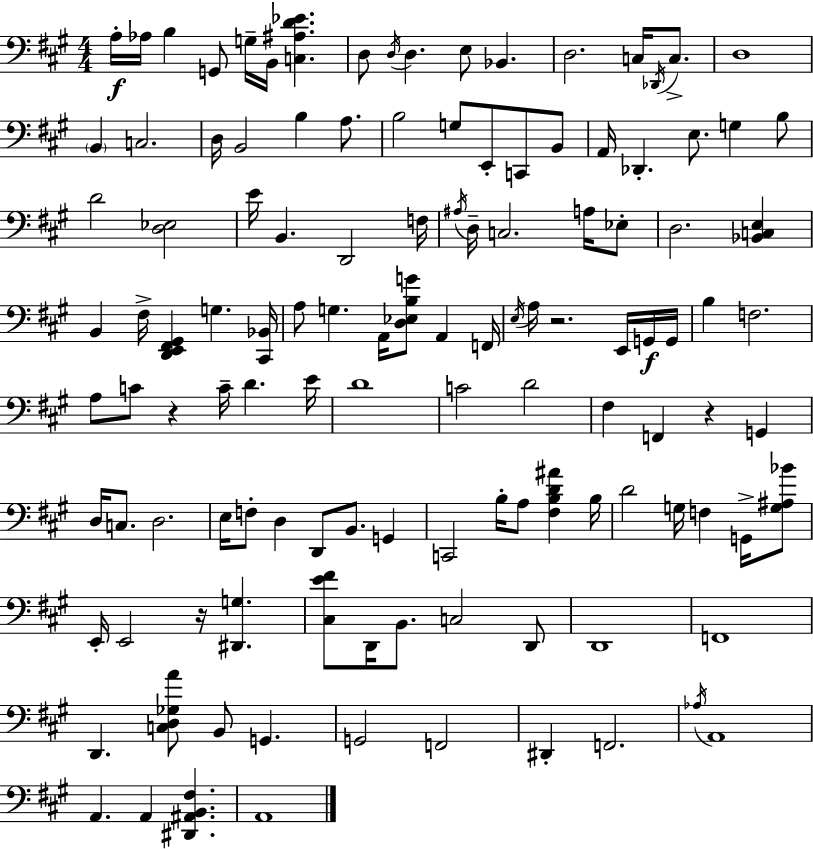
{
  \clef bass
  \numericTimeSignature
  \time 4/4
  \key a \major
  a16-.\f aes16 b4 g,8 g16-- b,16 <c ais d' ees'>4. | d8 \acciaccatura { d16 } d4. e8 bes,4. | d2. c16 \acciaccatura { des,16 } c8.-> | d1 | \break \parenthesize b,4 c2. | d16 b,2 b4 a8. | b2 g8 e,8-. c,8 b,8 | a,16 des,4.-. e8. g4 b8 | \break d'2 <d ees>2 | e'16 b,4. d,2 f16 | \acciaccatura { ais16 } d16-- c2. a16 ees8-. | d2. <bes, c e>4 | \break b,4 fis16-> <d, e, fis, gis,>4 g4. <cis, bes,>16 | a8 g4. a,16 <d ees b g'>8 a,4 f,16 | \acciaccatura { e16 } a16 r2. e,16 g,16\f g,16 | b4 f2. | \break a8 c'8 r4 c'16-- d'4. e'16 | d'1 | c'2 d'2 | fis4 f,4 r4 g,4 | \break d16 c8. d2. | e16 f8-. d4 d,8 b,8. g,4 | c,2 b16-. a8 <fis b d' ais'>4 b16 | d'2 g16 f4 g,16-> <g ais bes'>8 | \break e,16-. e,2 r16 <dis, g>4. | <cis e' fis'>8 d,16 b,8. c2 d,8 | d,1 | f,1 | \break d,4. <c d ges a'>8 b,8 g,4. | g,2 f,2 | dis,4-. f,2. | \acciaccatura { aes16 } a,1 | \break a,4. a,4 <dis, ais, b, fis>4. | a,1 | \bar "|."
}